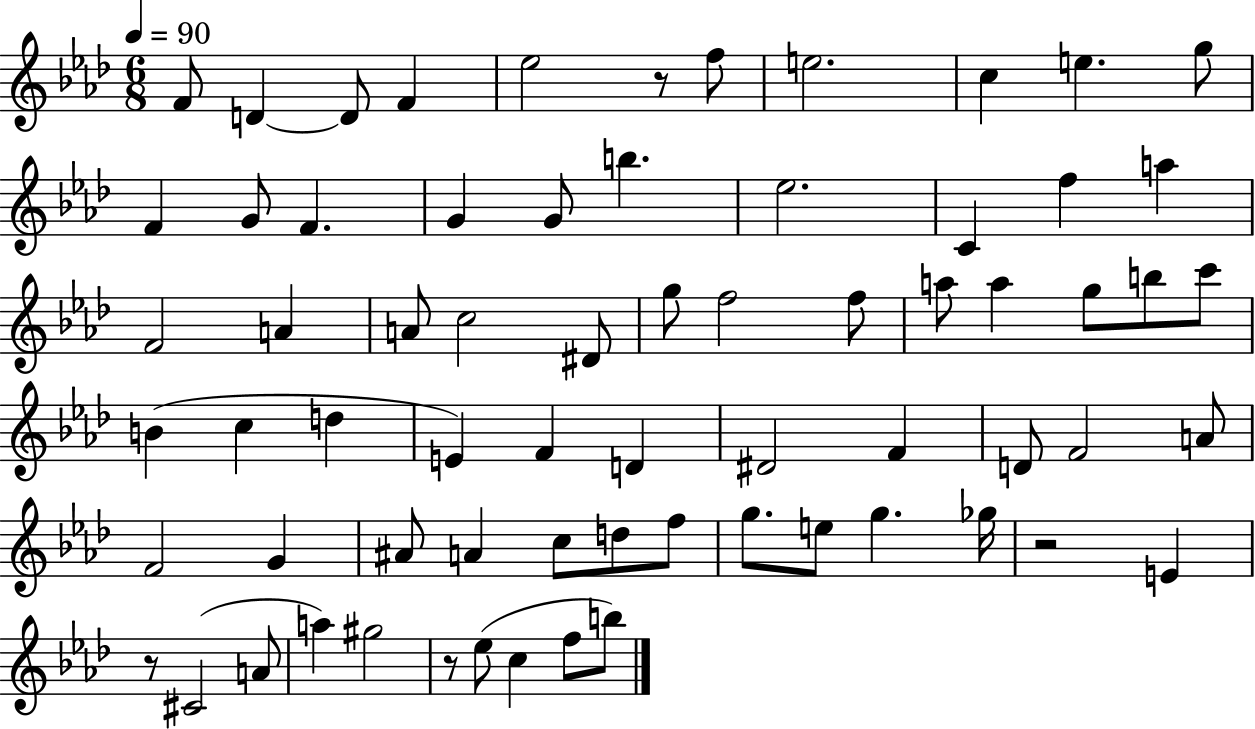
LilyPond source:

{
  \clef treble
  \numericTimeSignature
  \time 6/8
  \key aes \major
  \tempo 4 = 90
  f'8 d'4~ d'8 f'4 | ees''2 r8 f''8 | e''2. | c''4 e''4. g''8 | \break f'4 g'8 f'4. | g'4 g'8 b''4. | ees''2. | c'4 f''4 a''4 | \break f'2 a'4 | a'8 c''2 dis'8 | g''8 f''2 f''8 | a''8 a''4 g''8 b''8 c'''8 | \break b'4( c''4 d''4 | e'4) f'4 d'4 | dis'2 f'4 | d'8 f'2 a'8 | \break f'2 g'4 | ais'8 a'4 c''8 d''8 f''8 | g''8. e''8 g''4. ges''16 | r2 e'4 | \break r8 cis'2( a'8 | a''4) gis''2 | r8 ees''8( c''4 f''8 b''8) | \bar "|."
}